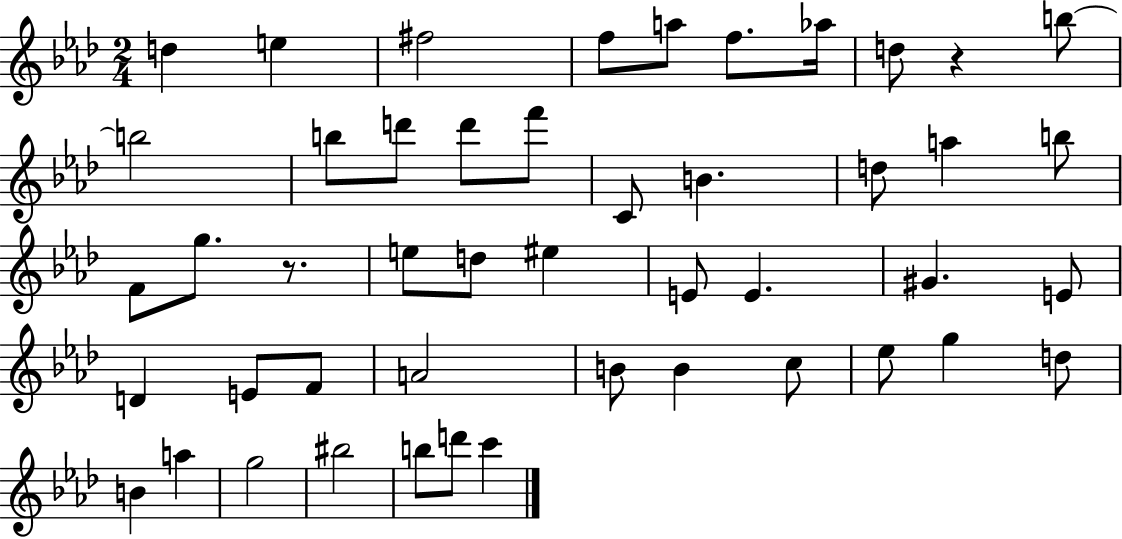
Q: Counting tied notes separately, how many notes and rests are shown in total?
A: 47